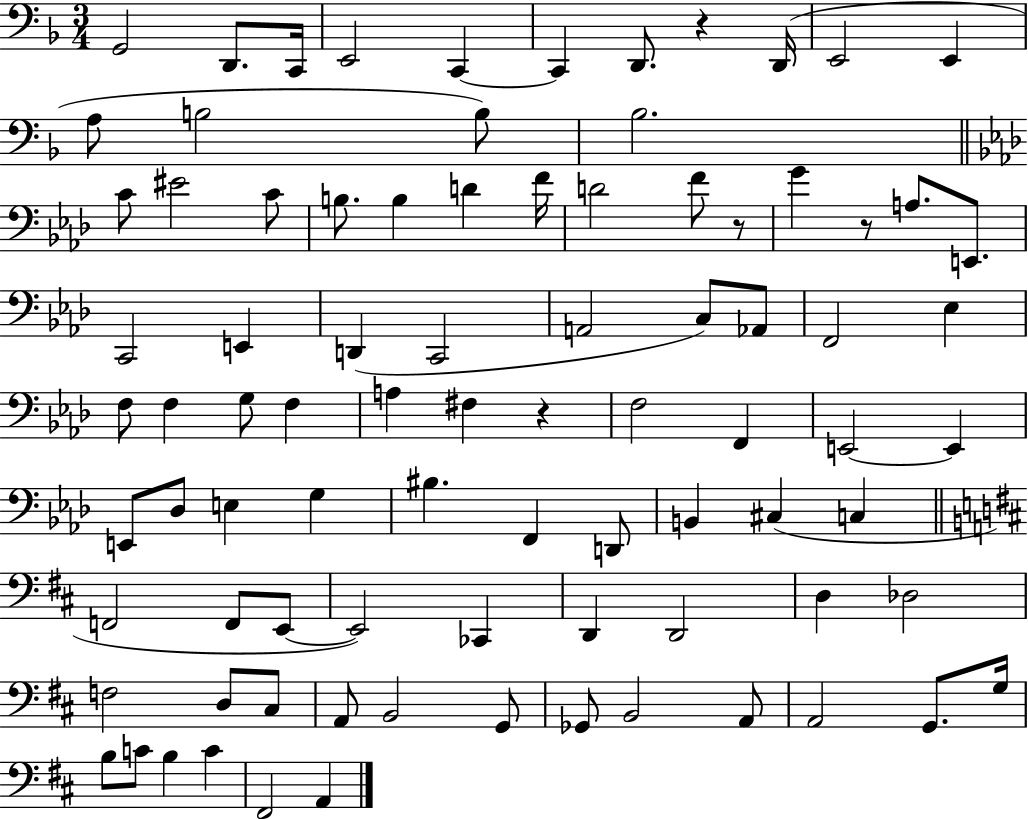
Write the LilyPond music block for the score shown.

{
  \clef bass
  \numericTimeSignature
  \time 3/4
  \key f \major
  g,2 d,8. c,16 | e,2 c,4~ | c,4 d,8. r4 d,16( | e,2 e,4 | \break a8 b2 b8) | bes2. | \bar "||" \break \key aes \major c'8 eis'2 c'8 | b8. b4 d'4 f'16 | d'2 f'8 r8 | g'4 r8 a8. e,8. | \break c,2 e,4 | d,4( c,2 | a,2 c8) aes,8 | f,2 ees4 | \break f8 f4 g8 f4 | a4 fis4 r4 | f2 f,4 | e,2~ e,4 | \break e,8 des8 e4 g4 | bis4. f,4 d,8 | b,4 cis4( c4 | \bar "||" \break \key d \major f,2 f,8 e,8~ | e,2) ces,4 | d,4 d,2 | d4 des2 | \break f2 d8 cis8 | a,8 b,2 g,8 | ges,8 b,2 a,8 | a,2 g,8. g16 | \break b8 c'8 b4 c'4 | fis,2 a,4 | \bar "|."
}